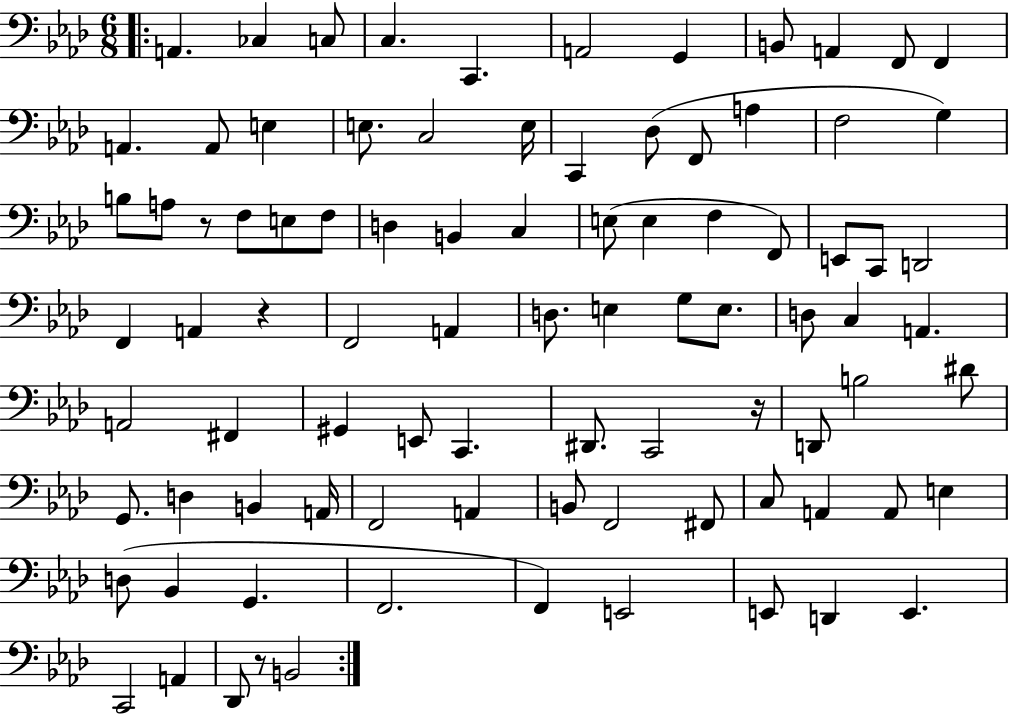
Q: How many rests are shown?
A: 4